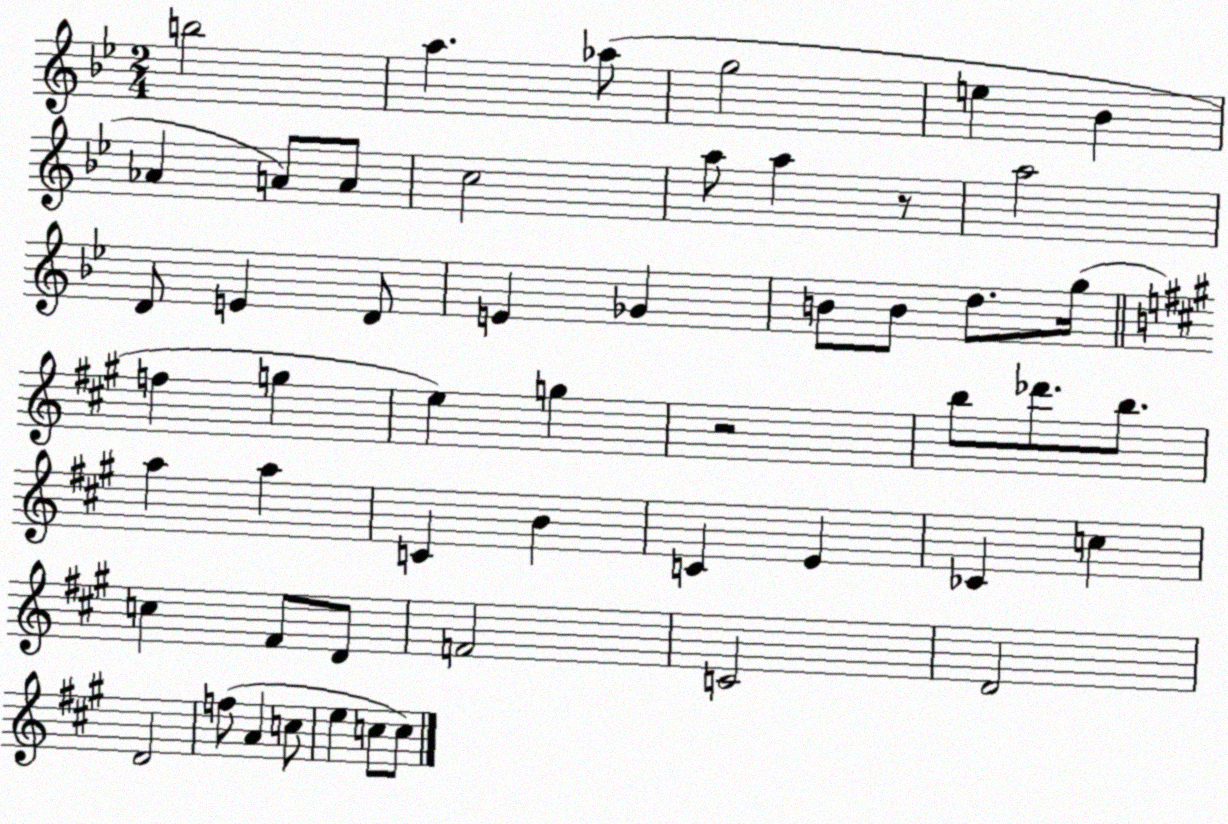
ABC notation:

X:1
T:
M:2/4
L:1/8
K:Bb
=b4 | a3 (_a | g4 | =e2 B2 |
_A2 =A) =A | c4 | a a2 z | a4 |
D =E2 D | =E2 _G2 | =B =B d3/2 (g/2 ||
K:A
=f2 =g2 | e2) =g2 | z4 | b _d'3/2 b3/2 |
a2 a2 | =C2 B2 | =C2 E2 | _C2 =c2 |
=c2 F D | =F4 | =C4 | D4 |
D4 | (=f A2 =c | e2 =c =c) |]